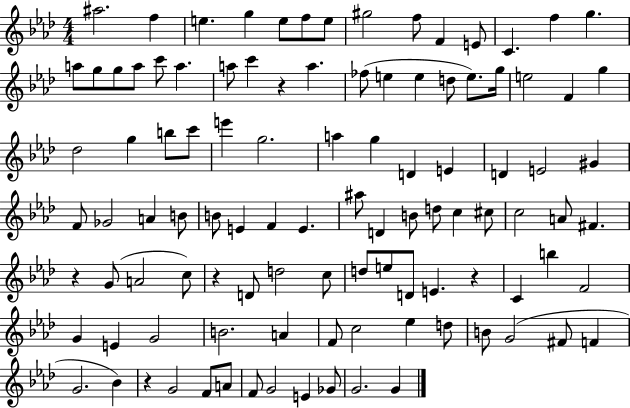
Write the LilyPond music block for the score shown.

{
  \clef treble
  \numericTimeSignature
  \time 4/4
  \key aes \major
  ais''2. f''4 | e''4. g''4 e''8 f''8 e''8 | gis''2 f''8 f'4 e'8 | c'4. f''4 g''4. | \break a''8 g''8 g''8 a''8 c'''8 a''4. | a''8 c'''4 r4 a''4. | fes''8( e''4 e''4 d''8 e''8.) g''16 | e''2 f'4 g''4 | \break des''2 g''4 b''8 c'''8 | e'''4 g''2. | a''4 g''4 d'4 e'4 | d'4 e'2 gis'4 | \break f'8 ges'2 a'4 b'8 | b'8 e'4 f'4 e'4. | ais''8 d'4 b'8 d''8 c''4 cis''8 | c''2 a'8 fis'4. | \break r4 g'8( a'2 c''8) | r4 d'8 d''2 c''8 | d''8 e''8 d'8 e'4. r4 | c'4 b''4 f'2 | \break g'4 e'4 g'2 | b'2. a'4 | f'8 c''2 ees''4 d''8 | b'8 g'2( fis'8 f'4 | \break g'2. bes'4) | r4 g'2 f'8 a'8 | f'8 g'2 e'4 ges'8 | g'2. g'4 | \break \bar "|."
}